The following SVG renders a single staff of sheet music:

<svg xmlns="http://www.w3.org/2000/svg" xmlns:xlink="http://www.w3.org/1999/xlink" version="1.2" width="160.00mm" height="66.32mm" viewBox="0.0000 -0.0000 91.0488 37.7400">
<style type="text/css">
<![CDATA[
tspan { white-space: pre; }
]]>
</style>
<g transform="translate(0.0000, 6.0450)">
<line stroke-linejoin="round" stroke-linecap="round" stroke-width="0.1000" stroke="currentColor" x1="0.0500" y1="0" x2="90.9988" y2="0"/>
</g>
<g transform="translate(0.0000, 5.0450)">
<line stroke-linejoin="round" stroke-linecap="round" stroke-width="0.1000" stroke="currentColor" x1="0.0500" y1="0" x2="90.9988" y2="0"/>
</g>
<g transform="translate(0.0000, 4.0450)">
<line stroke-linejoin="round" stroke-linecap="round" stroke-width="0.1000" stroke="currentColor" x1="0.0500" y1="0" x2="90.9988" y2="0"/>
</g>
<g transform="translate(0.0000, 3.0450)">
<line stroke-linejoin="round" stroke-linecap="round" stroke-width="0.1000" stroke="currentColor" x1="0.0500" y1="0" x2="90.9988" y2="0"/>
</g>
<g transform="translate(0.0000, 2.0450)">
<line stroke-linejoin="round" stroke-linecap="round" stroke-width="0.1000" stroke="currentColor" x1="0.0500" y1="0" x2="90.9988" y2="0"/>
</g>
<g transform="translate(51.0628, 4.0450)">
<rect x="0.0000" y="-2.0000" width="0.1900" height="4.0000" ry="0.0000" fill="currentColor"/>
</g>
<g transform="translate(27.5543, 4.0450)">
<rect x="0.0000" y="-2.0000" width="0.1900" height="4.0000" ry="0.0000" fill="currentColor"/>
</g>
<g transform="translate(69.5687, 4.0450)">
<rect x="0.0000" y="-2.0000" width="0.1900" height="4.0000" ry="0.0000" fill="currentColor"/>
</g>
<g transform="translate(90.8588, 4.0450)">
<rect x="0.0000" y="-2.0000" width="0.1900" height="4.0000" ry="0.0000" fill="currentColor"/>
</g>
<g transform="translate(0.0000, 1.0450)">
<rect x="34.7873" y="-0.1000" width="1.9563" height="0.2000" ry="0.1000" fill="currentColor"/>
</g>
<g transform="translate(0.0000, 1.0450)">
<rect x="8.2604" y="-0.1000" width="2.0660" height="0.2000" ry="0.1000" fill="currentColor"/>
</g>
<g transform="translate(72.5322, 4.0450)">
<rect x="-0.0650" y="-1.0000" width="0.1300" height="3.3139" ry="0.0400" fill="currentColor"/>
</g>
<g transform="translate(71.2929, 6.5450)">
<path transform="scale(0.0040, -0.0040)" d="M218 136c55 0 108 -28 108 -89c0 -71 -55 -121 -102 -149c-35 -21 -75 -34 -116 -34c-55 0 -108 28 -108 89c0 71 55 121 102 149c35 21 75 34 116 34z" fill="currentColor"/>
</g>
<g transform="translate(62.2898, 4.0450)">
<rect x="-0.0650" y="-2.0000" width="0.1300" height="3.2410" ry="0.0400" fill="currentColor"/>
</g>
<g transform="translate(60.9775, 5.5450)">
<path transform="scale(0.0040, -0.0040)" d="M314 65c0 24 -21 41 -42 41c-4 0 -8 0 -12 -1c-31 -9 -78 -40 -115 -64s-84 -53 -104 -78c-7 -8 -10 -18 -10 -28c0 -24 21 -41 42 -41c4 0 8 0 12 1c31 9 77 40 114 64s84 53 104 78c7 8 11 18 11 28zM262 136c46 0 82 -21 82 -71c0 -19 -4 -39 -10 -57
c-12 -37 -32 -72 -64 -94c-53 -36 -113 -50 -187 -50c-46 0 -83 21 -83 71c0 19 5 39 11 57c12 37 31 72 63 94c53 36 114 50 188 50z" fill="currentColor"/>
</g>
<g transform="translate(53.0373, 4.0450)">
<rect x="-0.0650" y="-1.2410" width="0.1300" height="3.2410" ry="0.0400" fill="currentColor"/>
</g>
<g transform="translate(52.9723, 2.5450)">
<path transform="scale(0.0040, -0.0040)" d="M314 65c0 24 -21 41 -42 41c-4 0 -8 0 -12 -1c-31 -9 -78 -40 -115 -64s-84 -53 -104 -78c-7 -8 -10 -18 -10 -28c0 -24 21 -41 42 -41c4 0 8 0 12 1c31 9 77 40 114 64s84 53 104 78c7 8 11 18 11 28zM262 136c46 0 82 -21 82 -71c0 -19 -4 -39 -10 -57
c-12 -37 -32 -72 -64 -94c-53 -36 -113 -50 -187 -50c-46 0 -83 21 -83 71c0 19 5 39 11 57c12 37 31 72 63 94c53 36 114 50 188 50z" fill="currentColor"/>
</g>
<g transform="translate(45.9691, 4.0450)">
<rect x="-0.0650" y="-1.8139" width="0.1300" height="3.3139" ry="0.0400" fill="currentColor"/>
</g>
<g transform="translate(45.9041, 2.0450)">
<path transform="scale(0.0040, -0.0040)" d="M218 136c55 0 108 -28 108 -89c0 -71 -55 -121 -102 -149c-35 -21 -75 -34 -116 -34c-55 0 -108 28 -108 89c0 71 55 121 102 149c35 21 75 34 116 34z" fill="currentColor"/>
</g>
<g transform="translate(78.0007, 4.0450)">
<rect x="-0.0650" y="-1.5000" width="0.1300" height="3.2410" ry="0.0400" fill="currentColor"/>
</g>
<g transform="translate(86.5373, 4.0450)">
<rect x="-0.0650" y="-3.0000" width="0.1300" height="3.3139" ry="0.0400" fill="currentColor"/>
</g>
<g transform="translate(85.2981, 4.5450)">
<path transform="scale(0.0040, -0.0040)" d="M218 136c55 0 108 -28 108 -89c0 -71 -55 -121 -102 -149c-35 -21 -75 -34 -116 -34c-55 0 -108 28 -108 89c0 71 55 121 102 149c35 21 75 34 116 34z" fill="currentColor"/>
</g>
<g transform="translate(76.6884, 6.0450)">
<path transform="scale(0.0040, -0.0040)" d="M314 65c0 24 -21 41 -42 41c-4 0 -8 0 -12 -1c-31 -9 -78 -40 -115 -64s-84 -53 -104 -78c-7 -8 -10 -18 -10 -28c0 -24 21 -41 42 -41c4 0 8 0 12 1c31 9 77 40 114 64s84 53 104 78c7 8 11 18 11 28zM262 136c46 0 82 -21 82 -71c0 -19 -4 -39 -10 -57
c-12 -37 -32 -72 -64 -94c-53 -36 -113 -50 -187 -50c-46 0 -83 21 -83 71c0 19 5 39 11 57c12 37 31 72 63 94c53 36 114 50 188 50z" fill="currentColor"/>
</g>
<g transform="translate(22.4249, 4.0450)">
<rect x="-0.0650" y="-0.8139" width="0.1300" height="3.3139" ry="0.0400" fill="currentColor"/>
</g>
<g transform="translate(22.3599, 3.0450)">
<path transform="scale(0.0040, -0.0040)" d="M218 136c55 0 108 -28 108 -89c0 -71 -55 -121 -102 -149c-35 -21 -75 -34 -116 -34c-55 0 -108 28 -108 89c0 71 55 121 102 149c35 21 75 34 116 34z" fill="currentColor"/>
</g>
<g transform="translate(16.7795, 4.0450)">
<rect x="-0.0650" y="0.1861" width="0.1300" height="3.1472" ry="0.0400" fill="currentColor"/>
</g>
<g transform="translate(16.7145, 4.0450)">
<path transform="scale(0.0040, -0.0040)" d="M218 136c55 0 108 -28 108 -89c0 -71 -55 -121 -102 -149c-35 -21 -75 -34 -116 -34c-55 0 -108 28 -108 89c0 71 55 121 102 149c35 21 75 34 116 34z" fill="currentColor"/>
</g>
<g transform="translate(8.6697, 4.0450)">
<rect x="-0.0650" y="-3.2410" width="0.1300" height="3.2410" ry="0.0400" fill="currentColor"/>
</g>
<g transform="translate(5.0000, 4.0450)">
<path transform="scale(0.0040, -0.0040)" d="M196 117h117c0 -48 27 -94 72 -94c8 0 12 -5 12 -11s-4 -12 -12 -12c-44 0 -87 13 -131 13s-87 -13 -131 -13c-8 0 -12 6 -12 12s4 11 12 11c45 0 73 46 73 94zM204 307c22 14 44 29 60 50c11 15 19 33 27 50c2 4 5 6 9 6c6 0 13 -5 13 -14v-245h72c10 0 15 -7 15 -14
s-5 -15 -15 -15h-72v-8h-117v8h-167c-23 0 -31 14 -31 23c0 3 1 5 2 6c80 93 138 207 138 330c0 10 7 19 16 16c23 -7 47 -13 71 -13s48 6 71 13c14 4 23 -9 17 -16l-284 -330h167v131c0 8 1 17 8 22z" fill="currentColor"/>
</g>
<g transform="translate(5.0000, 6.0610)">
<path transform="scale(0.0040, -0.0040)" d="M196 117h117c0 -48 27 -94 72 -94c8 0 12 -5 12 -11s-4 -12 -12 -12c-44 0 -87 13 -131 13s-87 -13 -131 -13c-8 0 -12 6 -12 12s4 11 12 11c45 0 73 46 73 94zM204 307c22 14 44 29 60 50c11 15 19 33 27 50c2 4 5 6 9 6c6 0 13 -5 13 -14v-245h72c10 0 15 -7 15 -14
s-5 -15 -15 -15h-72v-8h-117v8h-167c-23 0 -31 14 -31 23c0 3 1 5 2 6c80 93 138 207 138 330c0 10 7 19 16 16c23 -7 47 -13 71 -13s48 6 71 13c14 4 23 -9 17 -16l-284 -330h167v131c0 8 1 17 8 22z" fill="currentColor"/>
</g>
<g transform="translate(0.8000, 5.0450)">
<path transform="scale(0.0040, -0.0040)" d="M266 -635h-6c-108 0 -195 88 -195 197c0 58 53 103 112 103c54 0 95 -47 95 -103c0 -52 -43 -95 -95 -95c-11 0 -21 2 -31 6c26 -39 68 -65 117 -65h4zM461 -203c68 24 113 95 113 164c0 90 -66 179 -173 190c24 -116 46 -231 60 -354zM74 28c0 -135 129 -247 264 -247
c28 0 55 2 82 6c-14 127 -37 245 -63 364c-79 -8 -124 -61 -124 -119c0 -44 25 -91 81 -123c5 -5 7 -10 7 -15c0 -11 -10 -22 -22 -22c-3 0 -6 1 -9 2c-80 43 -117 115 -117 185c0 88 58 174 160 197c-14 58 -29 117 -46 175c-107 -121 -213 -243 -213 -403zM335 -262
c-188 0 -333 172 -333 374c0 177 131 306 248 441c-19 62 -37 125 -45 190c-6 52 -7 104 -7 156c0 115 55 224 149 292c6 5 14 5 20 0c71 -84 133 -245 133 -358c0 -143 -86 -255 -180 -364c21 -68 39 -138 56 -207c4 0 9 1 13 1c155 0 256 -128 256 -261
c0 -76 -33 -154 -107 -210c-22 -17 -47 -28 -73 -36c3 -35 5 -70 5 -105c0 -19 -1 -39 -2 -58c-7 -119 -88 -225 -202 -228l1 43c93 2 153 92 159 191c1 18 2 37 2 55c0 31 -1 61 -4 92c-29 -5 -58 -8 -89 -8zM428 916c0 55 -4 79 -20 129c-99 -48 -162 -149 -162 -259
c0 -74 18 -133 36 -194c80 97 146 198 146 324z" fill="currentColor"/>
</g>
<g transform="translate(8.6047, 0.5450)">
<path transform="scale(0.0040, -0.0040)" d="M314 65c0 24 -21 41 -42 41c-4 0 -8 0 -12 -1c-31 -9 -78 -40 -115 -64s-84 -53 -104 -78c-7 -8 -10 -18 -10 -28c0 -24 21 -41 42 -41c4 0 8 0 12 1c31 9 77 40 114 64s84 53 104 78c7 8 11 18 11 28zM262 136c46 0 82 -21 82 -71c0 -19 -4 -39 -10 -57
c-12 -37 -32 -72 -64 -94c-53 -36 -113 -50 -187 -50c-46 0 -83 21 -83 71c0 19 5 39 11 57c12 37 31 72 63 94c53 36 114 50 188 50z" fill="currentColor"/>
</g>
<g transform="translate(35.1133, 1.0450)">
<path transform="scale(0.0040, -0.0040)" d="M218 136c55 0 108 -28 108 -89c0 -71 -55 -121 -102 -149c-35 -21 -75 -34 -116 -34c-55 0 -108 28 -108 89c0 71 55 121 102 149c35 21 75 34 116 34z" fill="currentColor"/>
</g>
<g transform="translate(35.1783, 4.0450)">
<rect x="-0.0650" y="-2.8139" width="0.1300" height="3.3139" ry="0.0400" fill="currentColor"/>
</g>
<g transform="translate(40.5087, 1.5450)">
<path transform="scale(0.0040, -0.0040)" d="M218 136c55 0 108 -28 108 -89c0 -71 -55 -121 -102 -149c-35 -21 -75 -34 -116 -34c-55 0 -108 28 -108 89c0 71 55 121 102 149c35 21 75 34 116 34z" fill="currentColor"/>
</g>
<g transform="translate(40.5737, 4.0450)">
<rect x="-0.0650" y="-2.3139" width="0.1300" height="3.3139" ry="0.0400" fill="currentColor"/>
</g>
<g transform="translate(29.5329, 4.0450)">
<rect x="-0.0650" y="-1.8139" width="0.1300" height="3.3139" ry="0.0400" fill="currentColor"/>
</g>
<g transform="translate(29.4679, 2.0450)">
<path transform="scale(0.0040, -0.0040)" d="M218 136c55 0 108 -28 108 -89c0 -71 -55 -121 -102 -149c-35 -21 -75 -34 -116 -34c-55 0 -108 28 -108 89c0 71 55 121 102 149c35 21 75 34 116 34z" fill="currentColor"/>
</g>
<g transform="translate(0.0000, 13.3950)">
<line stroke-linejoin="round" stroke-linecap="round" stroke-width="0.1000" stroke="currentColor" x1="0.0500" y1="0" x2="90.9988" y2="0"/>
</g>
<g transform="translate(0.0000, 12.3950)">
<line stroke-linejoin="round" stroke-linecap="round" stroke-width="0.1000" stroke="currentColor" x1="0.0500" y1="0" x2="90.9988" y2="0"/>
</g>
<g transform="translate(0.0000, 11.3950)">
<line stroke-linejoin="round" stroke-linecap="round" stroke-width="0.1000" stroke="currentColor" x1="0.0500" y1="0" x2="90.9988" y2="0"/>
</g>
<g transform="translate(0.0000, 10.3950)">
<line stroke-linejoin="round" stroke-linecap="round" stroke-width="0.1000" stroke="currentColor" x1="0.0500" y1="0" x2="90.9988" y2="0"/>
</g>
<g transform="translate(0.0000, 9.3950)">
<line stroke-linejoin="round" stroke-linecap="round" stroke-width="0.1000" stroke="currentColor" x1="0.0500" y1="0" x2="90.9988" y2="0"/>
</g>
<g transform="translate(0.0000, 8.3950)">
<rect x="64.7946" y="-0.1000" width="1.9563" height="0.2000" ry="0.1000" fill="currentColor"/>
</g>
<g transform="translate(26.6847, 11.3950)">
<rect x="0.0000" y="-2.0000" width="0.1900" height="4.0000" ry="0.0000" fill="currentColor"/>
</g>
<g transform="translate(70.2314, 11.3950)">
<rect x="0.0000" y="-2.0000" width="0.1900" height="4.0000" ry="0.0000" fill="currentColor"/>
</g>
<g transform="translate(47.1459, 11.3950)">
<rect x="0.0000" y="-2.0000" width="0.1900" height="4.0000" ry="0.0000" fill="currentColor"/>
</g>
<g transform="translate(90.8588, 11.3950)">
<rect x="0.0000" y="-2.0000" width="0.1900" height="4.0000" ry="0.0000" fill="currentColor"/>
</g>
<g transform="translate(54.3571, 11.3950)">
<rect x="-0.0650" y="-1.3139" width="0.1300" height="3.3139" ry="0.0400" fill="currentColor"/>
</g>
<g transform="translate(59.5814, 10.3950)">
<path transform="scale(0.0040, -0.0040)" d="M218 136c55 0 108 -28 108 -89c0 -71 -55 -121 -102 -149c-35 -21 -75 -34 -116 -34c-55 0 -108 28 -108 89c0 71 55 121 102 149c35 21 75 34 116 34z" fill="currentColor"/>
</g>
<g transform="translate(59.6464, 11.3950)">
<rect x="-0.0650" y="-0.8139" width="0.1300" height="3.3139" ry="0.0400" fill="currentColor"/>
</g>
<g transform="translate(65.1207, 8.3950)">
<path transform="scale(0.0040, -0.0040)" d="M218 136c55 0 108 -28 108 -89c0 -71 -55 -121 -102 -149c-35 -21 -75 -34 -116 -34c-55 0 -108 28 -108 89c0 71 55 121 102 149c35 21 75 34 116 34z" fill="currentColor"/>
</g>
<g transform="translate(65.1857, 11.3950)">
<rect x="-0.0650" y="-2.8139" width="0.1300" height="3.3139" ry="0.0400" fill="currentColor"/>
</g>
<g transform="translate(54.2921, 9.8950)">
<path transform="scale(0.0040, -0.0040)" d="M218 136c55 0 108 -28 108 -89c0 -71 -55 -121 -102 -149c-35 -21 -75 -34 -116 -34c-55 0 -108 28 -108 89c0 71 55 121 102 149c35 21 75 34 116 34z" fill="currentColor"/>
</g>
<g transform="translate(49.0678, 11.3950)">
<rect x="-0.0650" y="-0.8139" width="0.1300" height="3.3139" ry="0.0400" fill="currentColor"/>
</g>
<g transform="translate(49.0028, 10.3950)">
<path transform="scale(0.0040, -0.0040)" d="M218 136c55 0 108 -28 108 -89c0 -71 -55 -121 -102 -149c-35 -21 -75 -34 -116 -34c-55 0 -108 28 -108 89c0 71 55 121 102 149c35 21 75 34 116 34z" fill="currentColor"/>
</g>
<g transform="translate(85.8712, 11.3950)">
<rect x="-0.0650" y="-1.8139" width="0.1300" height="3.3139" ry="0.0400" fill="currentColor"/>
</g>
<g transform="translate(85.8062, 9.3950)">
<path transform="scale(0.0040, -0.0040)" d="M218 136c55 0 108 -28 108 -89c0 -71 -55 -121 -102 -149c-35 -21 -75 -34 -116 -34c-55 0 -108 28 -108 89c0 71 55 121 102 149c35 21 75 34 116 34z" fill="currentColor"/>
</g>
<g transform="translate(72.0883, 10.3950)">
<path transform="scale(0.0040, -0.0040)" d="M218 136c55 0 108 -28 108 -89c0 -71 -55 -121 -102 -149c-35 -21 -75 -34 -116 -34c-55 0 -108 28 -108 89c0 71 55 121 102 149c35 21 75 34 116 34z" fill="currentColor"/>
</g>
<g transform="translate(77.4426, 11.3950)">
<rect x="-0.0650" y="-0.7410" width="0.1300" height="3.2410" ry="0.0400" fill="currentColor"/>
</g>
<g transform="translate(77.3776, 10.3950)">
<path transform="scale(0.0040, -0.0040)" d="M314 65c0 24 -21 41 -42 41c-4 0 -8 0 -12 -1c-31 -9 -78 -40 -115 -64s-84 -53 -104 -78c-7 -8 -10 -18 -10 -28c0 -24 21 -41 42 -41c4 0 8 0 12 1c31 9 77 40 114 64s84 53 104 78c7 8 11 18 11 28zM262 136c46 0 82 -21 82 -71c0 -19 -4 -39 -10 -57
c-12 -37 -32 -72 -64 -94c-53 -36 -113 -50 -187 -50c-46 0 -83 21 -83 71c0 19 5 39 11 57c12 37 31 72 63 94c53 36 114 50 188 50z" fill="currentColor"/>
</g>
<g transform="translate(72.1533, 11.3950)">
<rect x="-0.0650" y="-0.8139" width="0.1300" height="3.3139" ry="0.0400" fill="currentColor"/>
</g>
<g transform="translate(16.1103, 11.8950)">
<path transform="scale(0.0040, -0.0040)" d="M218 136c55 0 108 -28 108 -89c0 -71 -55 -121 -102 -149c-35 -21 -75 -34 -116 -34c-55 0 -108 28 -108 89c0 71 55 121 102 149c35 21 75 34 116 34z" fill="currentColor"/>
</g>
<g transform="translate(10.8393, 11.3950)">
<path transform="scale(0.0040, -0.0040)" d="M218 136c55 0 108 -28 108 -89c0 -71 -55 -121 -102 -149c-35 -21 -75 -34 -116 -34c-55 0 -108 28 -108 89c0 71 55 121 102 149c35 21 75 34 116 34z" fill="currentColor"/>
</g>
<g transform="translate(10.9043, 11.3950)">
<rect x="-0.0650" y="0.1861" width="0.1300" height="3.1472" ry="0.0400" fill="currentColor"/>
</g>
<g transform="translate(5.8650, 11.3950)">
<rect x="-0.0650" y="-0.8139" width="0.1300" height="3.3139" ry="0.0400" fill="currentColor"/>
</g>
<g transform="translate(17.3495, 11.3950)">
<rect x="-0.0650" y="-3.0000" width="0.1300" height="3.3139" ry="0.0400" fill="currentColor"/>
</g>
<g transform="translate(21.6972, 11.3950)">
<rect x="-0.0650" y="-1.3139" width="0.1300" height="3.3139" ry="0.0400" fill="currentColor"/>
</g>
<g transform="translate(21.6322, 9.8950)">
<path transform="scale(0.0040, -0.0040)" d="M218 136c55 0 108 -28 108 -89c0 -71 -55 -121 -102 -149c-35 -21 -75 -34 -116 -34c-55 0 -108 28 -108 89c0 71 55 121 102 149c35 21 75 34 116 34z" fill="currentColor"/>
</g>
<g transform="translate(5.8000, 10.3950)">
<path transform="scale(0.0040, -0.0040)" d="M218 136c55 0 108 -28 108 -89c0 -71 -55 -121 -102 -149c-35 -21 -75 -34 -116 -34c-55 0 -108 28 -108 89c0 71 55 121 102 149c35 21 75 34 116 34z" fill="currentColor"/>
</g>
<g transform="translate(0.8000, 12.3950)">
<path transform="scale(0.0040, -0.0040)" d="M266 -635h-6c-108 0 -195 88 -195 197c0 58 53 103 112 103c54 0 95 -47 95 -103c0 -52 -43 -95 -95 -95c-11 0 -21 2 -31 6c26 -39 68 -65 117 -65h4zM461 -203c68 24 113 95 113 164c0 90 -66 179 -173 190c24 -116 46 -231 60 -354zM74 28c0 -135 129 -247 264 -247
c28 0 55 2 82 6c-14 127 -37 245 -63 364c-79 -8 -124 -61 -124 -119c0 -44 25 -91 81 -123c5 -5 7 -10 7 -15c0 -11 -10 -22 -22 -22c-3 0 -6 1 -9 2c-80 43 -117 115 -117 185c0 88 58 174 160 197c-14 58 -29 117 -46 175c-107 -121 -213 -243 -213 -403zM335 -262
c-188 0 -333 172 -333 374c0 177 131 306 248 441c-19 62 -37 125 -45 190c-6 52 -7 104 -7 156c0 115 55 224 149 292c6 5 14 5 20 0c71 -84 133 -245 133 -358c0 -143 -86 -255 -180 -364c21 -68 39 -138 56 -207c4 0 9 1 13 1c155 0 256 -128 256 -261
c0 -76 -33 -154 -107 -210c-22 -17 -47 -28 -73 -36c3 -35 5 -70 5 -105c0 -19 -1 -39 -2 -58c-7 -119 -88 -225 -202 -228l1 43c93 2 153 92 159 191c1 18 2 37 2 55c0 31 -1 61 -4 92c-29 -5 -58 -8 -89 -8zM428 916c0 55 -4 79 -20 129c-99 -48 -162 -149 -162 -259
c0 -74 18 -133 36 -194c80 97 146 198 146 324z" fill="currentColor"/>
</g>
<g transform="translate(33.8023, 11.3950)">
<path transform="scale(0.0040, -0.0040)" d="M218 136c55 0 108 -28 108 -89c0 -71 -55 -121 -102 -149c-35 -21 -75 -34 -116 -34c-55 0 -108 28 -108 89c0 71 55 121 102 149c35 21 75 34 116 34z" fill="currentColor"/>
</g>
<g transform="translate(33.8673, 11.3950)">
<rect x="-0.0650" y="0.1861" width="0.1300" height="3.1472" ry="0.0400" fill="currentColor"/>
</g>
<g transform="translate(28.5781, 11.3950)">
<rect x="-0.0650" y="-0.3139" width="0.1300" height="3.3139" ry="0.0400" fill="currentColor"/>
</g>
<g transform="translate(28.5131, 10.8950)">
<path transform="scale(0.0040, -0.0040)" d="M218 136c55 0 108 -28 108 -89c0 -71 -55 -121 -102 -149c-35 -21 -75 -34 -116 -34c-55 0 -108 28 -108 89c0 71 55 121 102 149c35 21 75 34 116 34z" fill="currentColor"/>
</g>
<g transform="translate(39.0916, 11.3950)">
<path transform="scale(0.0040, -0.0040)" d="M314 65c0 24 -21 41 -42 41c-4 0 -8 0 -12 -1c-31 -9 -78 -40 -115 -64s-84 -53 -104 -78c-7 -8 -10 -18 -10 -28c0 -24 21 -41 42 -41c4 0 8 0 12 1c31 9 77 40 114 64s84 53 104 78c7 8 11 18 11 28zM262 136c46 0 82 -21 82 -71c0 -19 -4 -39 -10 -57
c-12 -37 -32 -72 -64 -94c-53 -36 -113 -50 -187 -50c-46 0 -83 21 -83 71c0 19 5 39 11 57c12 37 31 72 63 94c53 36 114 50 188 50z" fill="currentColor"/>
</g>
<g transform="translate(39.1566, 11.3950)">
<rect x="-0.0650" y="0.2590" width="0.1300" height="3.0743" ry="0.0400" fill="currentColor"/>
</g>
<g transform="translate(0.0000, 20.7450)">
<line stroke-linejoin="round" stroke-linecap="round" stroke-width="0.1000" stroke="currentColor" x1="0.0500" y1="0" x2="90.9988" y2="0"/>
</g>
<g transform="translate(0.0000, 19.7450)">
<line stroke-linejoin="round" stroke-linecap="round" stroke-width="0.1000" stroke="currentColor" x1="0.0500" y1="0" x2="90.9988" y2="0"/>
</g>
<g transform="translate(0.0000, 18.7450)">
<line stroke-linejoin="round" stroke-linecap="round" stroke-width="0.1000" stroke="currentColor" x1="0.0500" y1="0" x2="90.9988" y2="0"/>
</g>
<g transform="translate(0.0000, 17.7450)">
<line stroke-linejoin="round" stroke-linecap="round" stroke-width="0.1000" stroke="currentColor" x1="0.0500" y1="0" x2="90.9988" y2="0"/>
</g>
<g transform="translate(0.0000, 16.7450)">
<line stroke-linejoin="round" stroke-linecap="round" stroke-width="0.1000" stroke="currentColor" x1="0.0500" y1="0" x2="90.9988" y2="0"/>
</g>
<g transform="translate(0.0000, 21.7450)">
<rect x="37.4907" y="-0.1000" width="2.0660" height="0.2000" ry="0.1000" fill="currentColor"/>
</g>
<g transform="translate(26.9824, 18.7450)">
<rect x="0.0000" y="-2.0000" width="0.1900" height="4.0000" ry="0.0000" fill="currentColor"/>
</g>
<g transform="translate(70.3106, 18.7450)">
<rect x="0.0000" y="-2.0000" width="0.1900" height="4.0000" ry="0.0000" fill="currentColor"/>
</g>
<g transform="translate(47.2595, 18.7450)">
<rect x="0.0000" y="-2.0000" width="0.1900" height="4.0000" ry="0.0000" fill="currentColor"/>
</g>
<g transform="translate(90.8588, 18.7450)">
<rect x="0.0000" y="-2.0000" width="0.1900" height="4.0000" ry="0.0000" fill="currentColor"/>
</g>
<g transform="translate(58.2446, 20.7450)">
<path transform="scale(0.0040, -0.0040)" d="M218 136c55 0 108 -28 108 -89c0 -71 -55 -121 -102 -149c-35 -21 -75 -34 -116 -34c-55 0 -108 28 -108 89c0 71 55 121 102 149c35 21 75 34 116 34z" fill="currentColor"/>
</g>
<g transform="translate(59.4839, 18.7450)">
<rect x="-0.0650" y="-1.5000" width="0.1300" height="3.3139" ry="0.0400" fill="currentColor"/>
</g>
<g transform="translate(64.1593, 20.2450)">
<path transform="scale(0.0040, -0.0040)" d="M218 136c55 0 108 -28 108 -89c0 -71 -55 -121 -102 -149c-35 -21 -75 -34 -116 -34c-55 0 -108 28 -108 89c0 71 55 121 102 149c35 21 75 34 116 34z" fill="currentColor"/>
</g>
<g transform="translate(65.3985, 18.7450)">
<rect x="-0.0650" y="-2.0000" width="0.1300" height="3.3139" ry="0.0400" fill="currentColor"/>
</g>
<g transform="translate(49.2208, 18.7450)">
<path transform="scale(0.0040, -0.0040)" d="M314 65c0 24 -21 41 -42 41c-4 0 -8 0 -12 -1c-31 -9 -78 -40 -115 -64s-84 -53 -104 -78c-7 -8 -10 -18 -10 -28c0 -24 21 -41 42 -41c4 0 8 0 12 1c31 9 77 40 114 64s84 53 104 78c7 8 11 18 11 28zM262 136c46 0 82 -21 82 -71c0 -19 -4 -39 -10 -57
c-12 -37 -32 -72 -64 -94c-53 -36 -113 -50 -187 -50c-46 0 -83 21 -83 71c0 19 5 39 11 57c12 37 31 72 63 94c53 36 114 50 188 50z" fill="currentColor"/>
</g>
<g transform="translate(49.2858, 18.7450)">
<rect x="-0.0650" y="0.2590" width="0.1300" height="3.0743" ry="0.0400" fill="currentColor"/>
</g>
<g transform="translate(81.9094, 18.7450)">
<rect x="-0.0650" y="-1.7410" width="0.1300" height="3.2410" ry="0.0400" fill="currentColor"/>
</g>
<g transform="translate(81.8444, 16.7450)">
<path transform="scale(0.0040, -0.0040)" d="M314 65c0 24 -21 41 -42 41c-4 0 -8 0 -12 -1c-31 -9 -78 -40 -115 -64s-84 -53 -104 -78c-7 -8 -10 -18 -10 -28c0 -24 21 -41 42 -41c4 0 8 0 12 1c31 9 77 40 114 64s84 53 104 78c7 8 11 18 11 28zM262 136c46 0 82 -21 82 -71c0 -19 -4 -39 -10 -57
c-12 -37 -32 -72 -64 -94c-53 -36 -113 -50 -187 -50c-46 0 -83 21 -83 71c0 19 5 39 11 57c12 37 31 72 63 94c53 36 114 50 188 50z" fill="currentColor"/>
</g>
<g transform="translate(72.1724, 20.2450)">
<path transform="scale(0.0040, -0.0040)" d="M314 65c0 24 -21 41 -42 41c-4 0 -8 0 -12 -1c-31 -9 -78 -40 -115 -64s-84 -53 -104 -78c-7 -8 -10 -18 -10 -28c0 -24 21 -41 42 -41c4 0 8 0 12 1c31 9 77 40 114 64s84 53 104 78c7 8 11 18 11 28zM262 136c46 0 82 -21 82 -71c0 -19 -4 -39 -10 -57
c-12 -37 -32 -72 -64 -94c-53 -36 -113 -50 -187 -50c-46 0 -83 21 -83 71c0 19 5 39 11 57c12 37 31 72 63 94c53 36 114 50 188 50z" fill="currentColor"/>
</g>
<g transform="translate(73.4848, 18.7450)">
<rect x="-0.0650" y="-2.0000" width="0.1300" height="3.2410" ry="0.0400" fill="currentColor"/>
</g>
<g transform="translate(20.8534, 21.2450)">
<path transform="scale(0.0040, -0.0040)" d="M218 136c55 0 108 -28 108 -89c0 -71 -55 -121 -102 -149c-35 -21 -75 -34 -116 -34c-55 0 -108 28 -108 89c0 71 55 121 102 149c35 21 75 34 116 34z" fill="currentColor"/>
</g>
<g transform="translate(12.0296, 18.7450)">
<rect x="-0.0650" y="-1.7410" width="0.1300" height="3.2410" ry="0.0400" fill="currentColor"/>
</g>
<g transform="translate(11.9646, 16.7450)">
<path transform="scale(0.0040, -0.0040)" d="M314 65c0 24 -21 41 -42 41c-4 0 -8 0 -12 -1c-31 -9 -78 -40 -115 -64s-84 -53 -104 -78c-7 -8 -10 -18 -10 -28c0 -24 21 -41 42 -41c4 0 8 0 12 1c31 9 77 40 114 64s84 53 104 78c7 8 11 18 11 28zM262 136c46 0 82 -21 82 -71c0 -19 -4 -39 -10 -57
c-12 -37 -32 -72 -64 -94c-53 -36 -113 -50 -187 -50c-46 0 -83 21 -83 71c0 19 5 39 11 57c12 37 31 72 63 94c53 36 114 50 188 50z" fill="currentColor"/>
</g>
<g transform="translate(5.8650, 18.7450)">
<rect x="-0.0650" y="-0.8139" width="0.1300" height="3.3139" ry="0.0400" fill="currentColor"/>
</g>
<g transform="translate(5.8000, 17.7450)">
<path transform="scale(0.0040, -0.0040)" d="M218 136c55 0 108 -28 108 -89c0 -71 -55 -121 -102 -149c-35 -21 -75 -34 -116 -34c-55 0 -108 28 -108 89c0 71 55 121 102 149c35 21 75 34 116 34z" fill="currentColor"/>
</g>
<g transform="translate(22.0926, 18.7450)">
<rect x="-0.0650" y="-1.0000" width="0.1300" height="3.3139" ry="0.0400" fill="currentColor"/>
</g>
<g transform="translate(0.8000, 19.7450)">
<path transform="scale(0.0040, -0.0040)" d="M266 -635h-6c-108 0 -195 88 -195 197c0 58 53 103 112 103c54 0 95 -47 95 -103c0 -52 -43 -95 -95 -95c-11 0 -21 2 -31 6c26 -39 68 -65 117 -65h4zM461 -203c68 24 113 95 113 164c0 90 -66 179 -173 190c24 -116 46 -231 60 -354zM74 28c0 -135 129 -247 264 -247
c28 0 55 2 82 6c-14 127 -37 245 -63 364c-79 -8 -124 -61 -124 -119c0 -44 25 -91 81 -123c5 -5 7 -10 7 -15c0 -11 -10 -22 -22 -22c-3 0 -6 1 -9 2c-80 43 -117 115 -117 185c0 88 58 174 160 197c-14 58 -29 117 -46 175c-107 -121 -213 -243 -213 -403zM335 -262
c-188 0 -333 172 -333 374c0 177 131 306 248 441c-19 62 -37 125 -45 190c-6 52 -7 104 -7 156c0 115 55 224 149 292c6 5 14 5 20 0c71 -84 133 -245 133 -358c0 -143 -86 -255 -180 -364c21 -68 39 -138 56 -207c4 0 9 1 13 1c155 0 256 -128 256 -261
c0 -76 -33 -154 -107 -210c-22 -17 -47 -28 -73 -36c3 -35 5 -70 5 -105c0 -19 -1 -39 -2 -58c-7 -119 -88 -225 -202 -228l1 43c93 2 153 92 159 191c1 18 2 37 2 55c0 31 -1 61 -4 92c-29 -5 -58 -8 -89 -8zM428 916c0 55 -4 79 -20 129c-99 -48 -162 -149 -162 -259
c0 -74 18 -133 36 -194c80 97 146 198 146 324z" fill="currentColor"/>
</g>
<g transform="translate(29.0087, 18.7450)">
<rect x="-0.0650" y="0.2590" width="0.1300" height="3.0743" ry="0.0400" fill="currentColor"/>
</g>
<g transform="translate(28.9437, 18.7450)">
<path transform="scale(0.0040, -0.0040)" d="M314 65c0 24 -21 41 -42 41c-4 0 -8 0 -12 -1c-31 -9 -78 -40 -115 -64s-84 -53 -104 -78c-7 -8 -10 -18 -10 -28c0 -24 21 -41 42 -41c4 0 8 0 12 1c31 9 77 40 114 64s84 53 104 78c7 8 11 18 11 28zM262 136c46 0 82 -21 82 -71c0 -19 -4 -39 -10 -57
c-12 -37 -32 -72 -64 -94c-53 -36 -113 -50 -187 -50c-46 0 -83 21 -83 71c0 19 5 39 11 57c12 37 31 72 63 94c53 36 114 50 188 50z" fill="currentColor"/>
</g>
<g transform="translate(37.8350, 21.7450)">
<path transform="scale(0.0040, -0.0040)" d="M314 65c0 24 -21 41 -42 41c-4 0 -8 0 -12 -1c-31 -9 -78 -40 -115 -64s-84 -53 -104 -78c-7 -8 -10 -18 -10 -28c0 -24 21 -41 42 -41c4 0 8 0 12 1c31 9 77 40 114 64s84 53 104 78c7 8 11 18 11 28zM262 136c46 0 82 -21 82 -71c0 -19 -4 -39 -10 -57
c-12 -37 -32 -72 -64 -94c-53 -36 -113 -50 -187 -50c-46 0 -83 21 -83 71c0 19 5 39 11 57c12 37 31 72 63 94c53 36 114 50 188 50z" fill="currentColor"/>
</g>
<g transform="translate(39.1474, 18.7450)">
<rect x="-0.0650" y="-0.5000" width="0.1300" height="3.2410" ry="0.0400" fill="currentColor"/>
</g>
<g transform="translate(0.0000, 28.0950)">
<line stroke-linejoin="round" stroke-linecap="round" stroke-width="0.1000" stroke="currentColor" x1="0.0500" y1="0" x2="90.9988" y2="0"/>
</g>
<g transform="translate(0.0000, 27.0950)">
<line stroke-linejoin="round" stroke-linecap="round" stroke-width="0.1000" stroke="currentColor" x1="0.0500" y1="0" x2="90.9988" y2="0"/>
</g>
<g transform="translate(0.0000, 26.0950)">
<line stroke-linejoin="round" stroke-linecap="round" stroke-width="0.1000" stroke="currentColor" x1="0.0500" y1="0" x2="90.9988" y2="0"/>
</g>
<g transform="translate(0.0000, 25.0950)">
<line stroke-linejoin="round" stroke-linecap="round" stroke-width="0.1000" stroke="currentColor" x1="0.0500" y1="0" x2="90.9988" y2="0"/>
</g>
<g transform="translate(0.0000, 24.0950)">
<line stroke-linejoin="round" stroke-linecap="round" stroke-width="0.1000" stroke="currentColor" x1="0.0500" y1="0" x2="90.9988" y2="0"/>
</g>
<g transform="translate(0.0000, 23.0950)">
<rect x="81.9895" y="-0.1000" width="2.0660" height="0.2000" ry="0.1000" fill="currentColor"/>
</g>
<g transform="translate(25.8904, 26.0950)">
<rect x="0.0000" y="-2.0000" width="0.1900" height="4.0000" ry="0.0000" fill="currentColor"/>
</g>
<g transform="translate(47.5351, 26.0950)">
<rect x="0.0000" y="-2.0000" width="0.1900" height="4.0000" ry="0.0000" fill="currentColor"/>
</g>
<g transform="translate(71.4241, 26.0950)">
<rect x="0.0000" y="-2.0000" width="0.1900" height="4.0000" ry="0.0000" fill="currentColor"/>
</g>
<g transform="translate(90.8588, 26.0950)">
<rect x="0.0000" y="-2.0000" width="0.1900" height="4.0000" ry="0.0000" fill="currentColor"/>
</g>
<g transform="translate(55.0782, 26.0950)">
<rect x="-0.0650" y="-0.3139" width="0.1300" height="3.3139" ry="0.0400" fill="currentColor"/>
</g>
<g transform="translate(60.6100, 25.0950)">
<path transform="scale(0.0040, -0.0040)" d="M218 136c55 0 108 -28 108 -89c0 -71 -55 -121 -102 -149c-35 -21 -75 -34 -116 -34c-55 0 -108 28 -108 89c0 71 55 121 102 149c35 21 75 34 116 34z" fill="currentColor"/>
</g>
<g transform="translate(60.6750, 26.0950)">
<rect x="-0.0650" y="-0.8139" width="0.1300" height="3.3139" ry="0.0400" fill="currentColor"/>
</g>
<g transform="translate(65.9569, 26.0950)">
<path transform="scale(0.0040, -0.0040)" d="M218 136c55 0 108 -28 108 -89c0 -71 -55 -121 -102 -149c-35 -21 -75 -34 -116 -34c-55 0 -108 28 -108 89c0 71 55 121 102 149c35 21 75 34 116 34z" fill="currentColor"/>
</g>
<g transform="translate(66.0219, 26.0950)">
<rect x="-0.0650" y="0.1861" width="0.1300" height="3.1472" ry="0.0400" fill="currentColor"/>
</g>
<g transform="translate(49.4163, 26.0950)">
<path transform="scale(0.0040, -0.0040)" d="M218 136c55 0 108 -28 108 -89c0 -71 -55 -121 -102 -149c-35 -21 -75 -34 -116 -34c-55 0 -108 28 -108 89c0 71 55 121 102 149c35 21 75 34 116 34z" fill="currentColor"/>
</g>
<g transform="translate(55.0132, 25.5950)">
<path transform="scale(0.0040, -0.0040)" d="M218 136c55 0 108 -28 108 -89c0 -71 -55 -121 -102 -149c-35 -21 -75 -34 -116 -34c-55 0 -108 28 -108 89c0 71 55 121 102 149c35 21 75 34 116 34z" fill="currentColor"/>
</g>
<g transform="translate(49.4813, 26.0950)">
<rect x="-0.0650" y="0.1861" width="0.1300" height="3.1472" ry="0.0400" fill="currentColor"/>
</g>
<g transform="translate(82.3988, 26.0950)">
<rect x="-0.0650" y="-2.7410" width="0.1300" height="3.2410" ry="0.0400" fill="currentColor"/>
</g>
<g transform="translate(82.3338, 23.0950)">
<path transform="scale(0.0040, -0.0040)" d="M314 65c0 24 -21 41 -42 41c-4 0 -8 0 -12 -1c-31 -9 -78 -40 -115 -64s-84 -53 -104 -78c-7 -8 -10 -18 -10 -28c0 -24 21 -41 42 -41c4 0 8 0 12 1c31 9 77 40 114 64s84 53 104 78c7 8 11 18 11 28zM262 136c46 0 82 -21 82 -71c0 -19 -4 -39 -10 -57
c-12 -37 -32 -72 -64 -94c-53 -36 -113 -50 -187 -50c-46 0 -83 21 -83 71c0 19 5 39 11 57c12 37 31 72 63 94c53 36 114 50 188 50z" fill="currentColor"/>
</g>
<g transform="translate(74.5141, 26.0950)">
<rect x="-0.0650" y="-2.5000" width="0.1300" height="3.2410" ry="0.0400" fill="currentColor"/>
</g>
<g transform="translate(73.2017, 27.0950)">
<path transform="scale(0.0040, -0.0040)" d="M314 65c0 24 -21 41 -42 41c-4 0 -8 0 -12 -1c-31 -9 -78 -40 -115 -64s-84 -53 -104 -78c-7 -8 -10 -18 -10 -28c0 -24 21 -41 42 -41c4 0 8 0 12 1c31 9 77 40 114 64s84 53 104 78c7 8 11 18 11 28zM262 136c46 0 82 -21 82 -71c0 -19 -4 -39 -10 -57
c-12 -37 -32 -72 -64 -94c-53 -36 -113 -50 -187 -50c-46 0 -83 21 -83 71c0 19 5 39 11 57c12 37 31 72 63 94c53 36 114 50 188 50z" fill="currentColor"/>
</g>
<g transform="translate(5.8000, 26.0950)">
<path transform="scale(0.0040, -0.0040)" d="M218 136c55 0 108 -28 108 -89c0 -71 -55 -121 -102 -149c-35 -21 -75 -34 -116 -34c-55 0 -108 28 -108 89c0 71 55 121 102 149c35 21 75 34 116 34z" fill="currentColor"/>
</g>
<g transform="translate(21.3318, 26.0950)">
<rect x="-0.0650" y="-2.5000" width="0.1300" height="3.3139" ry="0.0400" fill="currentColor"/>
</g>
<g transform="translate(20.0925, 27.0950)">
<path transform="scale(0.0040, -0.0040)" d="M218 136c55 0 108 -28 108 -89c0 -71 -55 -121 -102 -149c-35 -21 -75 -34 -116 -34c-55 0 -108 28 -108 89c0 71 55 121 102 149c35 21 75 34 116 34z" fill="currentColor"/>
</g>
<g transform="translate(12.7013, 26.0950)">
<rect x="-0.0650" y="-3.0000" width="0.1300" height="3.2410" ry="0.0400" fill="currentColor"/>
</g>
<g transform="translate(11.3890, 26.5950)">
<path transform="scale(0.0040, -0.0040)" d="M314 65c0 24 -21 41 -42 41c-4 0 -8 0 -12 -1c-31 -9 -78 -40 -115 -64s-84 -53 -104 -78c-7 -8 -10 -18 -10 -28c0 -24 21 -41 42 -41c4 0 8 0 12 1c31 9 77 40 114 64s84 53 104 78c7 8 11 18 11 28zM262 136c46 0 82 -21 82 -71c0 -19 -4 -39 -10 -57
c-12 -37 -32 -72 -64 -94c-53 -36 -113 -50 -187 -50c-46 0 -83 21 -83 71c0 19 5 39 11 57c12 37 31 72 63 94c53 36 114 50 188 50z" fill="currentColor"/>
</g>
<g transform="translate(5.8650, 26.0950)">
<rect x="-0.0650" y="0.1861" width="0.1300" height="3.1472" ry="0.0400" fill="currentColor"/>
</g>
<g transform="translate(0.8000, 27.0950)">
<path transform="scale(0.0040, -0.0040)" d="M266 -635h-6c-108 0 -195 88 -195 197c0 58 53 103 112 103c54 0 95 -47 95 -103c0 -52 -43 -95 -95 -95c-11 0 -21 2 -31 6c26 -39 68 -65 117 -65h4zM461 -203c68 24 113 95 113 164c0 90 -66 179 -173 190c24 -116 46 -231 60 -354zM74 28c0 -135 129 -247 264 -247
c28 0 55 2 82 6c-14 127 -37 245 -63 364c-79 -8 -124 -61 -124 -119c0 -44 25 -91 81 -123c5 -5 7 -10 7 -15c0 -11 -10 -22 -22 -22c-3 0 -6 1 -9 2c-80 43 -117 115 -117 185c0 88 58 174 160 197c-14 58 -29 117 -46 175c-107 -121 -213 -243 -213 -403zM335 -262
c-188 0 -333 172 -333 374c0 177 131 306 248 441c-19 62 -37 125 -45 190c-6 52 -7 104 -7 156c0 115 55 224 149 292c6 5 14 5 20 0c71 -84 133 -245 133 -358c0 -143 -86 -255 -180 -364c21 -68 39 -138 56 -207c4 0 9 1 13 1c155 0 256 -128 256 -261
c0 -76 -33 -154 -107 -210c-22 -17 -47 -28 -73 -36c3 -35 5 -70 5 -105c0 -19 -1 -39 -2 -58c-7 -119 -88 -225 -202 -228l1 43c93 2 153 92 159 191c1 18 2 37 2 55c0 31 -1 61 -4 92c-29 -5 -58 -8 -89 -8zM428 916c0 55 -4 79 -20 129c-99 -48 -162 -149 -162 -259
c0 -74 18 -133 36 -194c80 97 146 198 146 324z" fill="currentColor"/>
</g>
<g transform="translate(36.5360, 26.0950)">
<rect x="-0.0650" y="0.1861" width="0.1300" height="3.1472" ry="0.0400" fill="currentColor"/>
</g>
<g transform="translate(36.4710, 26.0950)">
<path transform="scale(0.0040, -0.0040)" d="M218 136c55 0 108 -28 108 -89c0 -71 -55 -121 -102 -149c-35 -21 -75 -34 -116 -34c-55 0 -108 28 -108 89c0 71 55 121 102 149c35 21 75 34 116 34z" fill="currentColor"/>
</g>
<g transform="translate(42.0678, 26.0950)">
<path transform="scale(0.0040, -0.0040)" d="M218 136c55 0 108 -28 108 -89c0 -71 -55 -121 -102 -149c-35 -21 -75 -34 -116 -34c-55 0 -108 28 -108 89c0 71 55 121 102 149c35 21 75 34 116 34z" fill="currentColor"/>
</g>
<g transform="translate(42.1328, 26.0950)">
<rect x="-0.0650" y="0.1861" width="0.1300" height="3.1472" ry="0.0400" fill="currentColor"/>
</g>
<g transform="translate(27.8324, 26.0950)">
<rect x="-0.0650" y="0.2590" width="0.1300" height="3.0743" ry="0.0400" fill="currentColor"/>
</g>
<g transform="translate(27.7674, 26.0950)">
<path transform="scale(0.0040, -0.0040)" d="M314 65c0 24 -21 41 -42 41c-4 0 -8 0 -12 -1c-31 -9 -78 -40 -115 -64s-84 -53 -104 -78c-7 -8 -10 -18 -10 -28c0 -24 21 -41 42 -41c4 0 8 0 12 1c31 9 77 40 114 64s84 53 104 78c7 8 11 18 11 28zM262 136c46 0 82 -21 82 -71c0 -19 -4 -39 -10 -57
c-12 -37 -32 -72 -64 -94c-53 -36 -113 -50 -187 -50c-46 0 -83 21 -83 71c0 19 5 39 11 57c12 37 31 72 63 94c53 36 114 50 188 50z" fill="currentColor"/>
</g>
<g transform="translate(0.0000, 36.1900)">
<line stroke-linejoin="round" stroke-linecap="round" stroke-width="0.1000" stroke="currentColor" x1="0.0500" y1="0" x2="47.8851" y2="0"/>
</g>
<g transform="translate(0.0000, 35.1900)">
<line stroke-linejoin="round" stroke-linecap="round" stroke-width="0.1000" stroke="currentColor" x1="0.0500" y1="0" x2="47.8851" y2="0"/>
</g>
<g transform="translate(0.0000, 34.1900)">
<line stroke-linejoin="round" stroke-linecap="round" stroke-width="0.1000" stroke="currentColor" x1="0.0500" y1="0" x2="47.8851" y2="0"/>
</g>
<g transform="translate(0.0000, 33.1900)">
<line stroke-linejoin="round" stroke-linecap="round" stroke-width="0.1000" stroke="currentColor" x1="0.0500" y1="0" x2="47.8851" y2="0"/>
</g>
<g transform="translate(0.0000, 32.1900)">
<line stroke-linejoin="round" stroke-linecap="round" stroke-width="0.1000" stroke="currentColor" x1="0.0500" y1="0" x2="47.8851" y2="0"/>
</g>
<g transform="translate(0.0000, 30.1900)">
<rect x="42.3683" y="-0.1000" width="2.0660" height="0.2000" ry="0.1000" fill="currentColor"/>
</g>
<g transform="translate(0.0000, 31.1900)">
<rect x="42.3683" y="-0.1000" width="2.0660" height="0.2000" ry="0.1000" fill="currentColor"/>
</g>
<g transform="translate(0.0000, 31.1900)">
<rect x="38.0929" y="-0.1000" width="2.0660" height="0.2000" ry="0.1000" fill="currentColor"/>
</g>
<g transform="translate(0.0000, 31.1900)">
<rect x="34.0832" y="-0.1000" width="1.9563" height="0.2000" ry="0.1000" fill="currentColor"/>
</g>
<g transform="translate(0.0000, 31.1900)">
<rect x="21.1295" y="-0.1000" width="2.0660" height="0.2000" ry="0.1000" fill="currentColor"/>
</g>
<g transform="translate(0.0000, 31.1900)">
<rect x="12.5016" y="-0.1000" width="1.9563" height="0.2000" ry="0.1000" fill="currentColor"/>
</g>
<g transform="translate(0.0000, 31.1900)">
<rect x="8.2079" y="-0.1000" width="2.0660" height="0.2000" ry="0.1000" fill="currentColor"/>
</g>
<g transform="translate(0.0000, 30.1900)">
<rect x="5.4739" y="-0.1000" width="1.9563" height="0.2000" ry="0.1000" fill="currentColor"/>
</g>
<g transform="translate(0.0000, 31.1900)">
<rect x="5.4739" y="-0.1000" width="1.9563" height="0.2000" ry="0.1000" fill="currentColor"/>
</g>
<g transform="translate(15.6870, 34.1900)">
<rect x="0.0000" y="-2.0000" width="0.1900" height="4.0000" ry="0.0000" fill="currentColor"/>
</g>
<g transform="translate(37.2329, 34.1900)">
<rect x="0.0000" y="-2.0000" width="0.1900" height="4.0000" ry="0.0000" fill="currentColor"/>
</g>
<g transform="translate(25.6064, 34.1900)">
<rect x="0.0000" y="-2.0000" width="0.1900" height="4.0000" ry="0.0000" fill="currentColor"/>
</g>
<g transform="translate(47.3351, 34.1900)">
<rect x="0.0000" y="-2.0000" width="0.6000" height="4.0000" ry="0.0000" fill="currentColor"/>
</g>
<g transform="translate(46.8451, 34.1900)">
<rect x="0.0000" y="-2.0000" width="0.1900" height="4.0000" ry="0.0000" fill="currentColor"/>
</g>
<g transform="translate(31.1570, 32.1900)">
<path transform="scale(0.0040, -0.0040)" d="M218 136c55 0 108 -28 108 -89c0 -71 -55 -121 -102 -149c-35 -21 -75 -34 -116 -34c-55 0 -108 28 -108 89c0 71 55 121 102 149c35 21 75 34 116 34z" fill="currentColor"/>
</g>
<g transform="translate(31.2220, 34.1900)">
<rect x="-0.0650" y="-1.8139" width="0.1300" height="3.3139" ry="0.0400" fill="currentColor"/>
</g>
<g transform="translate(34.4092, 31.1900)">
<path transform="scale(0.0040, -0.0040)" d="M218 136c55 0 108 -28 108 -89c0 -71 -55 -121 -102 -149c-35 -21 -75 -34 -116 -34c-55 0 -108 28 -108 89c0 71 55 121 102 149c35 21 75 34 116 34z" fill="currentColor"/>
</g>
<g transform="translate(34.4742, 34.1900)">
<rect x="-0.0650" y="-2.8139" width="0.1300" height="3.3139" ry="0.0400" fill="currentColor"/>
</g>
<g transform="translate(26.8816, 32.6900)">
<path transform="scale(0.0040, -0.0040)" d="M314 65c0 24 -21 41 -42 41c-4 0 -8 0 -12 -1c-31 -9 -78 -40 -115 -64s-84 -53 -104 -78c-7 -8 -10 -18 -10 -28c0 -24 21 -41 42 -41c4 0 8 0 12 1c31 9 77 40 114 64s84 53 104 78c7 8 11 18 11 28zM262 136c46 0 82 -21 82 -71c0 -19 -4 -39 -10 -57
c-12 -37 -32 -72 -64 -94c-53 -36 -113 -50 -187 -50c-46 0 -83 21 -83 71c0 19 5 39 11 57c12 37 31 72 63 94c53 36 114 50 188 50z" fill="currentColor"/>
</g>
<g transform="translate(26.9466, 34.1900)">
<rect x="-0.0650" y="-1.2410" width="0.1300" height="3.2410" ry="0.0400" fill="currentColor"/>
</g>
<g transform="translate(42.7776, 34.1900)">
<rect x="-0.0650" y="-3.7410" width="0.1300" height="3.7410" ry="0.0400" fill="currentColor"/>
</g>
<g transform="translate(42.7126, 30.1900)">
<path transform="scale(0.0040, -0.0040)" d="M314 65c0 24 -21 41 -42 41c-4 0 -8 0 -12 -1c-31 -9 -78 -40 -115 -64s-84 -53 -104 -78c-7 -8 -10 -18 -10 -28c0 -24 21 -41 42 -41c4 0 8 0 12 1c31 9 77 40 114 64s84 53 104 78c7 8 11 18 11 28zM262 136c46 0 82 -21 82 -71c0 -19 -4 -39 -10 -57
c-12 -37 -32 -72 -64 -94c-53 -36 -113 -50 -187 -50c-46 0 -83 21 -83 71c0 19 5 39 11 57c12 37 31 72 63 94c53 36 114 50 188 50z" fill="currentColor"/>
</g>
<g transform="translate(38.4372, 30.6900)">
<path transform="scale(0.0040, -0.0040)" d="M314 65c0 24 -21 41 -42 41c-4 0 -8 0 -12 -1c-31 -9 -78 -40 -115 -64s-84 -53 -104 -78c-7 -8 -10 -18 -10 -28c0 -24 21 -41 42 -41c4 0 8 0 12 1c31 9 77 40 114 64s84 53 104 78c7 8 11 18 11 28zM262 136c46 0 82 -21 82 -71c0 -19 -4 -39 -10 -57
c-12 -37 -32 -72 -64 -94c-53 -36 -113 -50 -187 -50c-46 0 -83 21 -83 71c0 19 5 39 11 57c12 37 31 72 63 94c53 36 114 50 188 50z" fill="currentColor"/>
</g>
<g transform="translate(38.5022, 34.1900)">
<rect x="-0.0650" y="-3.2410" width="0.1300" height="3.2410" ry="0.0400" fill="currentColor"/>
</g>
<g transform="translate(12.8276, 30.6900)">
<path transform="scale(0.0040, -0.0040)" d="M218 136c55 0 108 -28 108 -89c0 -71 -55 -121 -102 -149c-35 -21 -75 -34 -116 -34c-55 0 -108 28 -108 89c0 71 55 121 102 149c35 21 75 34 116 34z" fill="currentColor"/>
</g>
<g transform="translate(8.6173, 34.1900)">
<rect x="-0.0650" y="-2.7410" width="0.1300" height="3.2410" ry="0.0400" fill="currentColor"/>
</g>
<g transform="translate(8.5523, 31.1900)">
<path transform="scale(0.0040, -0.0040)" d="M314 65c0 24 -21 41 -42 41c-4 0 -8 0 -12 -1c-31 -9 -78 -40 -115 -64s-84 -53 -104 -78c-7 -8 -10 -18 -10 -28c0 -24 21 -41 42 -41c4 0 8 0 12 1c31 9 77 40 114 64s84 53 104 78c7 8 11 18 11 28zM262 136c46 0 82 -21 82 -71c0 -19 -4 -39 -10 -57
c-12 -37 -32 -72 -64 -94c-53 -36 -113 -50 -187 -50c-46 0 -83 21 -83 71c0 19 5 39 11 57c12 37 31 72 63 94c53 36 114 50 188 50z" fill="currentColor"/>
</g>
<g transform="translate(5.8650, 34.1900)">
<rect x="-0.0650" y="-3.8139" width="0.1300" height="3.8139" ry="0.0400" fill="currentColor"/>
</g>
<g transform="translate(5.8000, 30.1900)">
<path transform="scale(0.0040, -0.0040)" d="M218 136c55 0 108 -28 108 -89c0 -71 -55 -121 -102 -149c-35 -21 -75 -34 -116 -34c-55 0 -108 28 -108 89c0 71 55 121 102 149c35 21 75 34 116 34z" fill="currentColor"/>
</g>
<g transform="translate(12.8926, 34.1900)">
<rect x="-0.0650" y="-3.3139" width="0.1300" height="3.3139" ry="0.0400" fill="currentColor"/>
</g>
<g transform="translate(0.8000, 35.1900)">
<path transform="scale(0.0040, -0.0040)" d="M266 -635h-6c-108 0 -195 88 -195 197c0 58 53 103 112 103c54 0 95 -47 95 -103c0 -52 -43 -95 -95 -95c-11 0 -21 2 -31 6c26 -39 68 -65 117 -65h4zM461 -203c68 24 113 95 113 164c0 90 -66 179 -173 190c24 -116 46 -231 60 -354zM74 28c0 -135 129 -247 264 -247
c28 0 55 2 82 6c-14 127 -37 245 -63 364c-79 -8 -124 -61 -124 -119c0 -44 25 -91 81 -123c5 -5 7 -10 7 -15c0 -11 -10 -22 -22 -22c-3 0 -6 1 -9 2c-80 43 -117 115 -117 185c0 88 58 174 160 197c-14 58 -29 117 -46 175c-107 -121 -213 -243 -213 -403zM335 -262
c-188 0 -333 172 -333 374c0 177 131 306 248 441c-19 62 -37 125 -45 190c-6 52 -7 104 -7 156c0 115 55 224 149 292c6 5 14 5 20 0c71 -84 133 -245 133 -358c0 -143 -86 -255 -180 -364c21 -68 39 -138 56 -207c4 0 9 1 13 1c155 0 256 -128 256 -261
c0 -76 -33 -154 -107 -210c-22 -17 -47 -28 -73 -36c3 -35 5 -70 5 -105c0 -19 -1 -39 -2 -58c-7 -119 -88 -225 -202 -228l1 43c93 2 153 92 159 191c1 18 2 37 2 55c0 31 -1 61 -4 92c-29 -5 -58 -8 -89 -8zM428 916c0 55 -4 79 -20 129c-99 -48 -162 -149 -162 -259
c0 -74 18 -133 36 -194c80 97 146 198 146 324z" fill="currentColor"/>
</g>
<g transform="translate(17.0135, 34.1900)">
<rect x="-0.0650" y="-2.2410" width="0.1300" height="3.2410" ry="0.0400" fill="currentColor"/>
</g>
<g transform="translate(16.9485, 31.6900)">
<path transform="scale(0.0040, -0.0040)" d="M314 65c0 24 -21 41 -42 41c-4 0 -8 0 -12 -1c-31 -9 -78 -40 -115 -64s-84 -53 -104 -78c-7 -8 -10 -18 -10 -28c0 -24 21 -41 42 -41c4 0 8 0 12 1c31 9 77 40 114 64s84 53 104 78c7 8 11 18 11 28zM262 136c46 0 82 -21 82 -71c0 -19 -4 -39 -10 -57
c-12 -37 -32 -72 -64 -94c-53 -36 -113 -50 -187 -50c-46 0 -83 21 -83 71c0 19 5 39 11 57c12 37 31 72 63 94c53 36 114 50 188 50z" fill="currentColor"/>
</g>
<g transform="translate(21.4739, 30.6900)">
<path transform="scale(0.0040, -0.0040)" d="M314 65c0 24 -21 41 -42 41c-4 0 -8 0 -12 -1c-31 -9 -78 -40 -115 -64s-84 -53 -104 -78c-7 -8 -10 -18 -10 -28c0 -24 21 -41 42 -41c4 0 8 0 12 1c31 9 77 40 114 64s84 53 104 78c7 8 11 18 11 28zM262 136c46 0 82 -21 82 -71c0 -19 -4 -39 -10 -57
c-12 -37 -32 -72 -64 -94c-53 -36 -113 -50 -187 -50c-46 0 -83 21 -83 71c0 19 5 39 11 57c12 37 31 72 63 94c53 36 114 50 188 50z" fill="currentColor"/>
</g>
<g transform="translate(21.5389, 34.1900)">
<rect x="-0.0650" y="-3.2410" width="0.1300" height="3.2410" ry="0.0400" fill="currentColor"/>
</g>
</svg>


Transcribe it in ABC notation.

X:1
T:
M:4/4
L:1/8
K:C
b4 B2 d2 | f2 a2 g2 f2 | e4 F4 | D2 E4 A2 |
d2 B2 A2 e2 | c2 B2 B4 | d2 e2 d2 a2 | d2 d4 f2 |
d2 f4 D2 | B4 C4 | B4 E2 F2 | F4 f4 |
B2 A4 G2 | B4 B2 B2 | B2 c2 d2 B2 | G4 a4 |
c'2 a4 b2 | g4 b4 | e4 f2 a2 | b4 c'4 |]